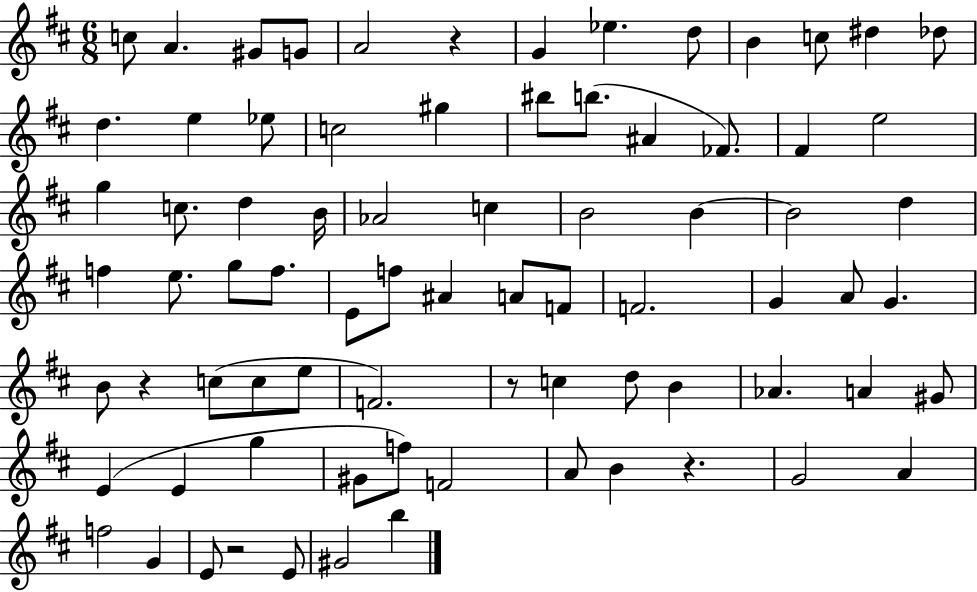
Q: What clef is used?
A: treble